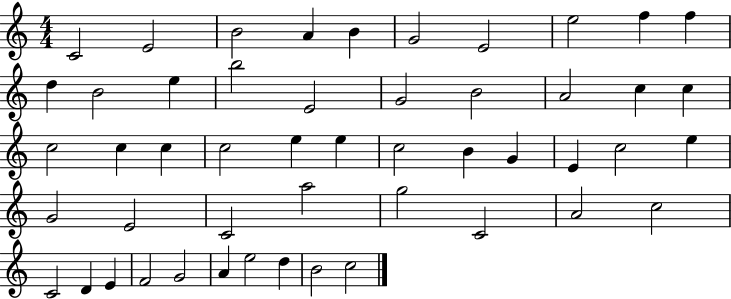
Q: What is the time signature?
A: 4/4